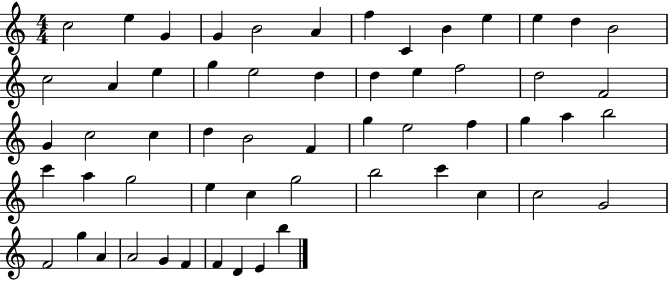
X:1
T:
M:4/4
L:1/8
K:C
c4 e2 G2 | G2 B4 A2 | f2 C2 B2 e2 | e2 d2 B4 |
c4 A2 e2 | g2 e4 d2 | d2 e2 f4 | d4 F4 |
G2 c4 c2 | d2 B4 F2 | g2 e4 f2 | g2 a2 b4 |
c'2 a2 g4 | e2 c2 g4 | b4 c'2 c2 | c4 G4 |
F4 g2 A2 | A4 G2 F2 | F2 D2 E2 b2 |]